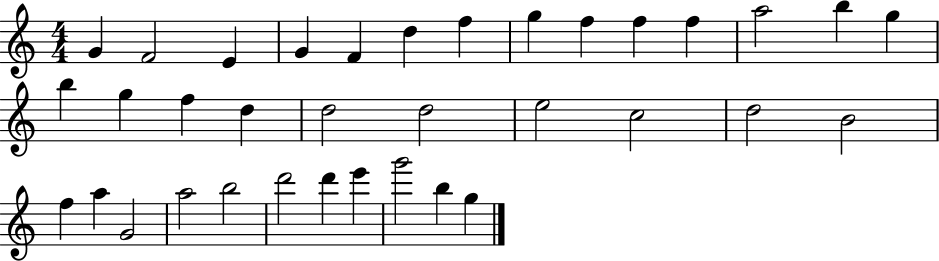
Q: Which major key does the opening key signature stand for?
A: C major